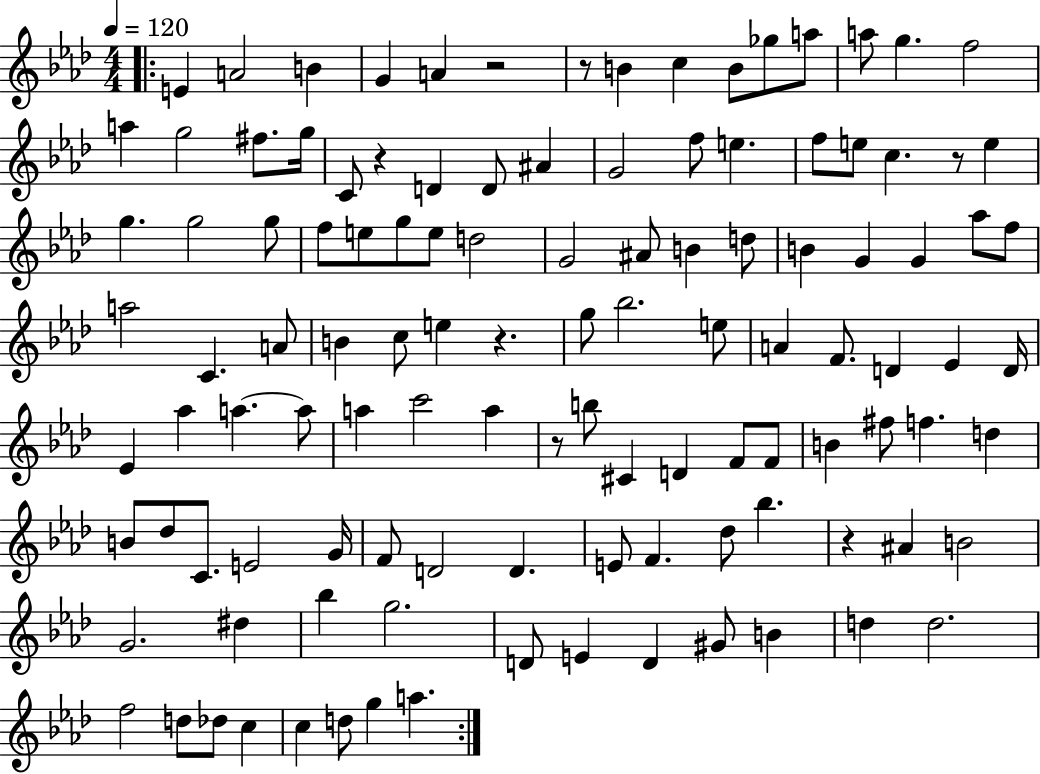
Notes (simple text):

E4/q A4/h B4/q G4/q A4/q R/h R/e B4/q C5/q B4/e Gb5/e A5/e A5/e G5/q. F5/h A5/q G5/h F#5/e. G5/s C4/e R/q D4/q D4/e A#4/q G4/h F5/e E5/q. F5/e E5/e C5/q. R/e E5/q G5/q. G5/h G5/e F5/e E5/e G5/e E5/e D5/h G4/h A#4/e B4/q D5/e B4/q G4/q G4/q Ab5/e F5/e A5/h C4/q. A4/e B4/q C5/e E5/q R/q. G5/e Bb5/h. E5/e A4/q F4/e. D4/q Eb4/q D4/s Eb4/q Ab5/q A5/q. A5/e A5/q C6/h A5/q R/e B5/e C#4/q D4/q F4/e F4/e B4/q F#5/e F5/q. D5/q B4/e Db5/e C4/e. E4/h G4/s F4/e D4/h D4/q. E4/e F4/q. Db5/e Bb5/q. R/q A#4/q B4/h G4/h. D#5/q Bb5/q G5/h. D4/e E4/q D4/q G#4/e B4/q D5/q D5/h. F5/h D5/e Db5/e C5/q C5/q D5/e G5/q A5/q.